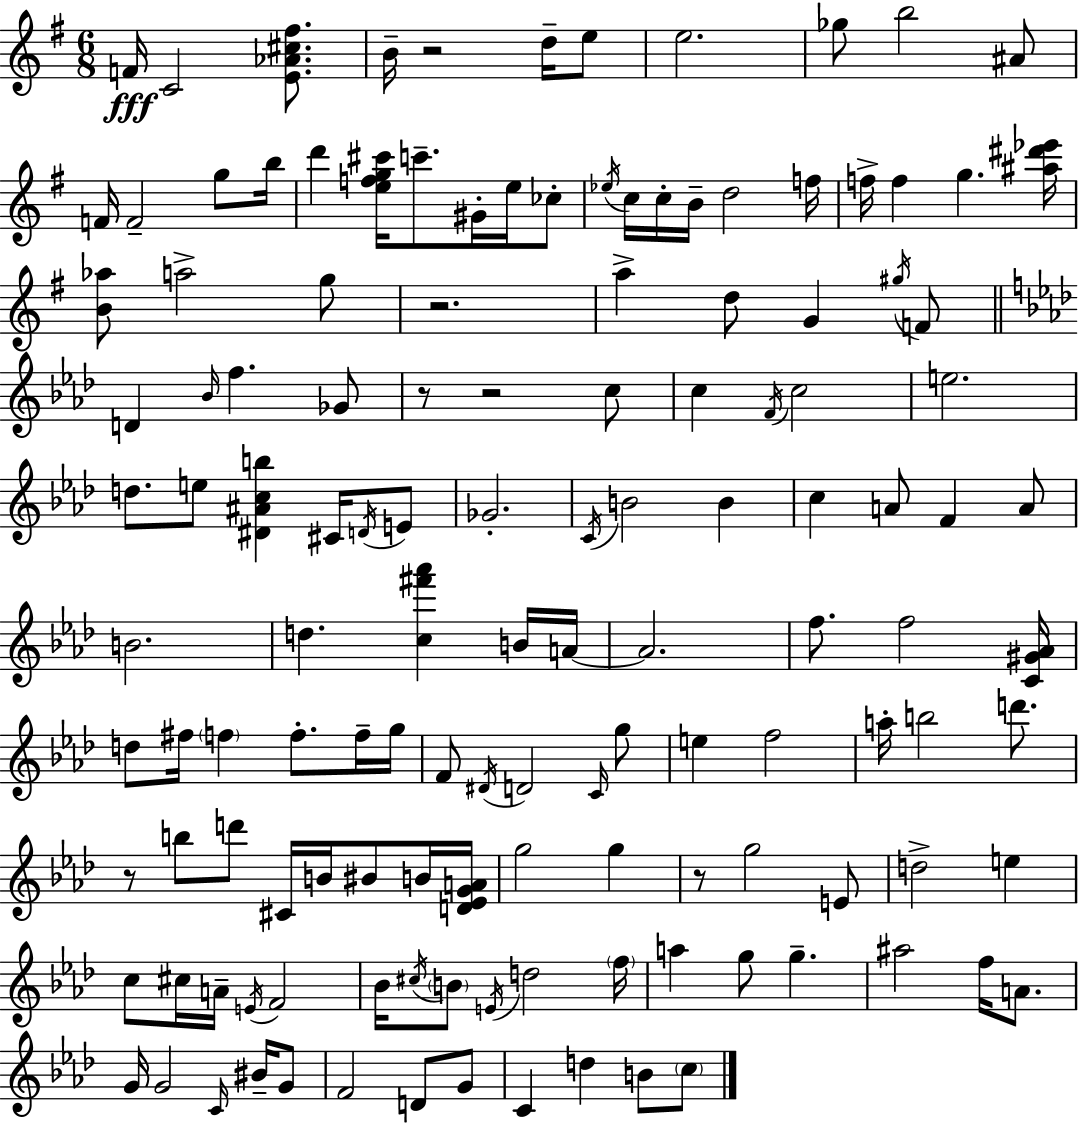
X:1
T:
M:6/8
L:1/8
K:G
!fff!=F/2 C4 [E_A^c^f]3/2 | !tenuto!B/2 z4 !tenuto!d/2 e | e6 | _g b4 ^A |
=F/2 !tenuto!=F4 g b/2 | d'2 [e=fg^c']/2 !tenuto!=c'3/2 .^G/2 e/2 ._c | {/_e/2} c/2 .c/2 !tenuto!B/2 d4 =f/2 | !accent!=f/2 =f2 g3 [^a^d'_e']/2 |
[B_a] !accent!=a4 g | z6 | !accent!a2 d G2 {/^g/2} =F ||
K:Fm
=D2 {B/2} f3 _G | z z4 c | c2 {/F/2} c4 | =e6 |
=d3/2 =e [^D^Ac=b]2 ^C/2 {/=D/2} =E | ._G6 | {/C/2} =B4 =B2 | c2 =A F2 =A |
=B6 | =d3 [c^f'a']2 =B/2 =A/2- | =A6 | f3/2 f4 [C^GA]/2 |
=d ^f/2 =f2 .=f3/2 !tenuto!=f/2 g/2 | F {/^D/2} =D4 {C/2} g | =e2 f4 | .=a/2 =b4 =d'3/2 |
z =b =d' ^C/2 =B/2 ^B =B/2 [=DEG=A]/2 | g4 g2 | z g4 =E | !accent!=d4 =e2 |
c ^c/2 !tenuto!=A/2 {/=E/2} F4 | B/2 {/^c/2} =B {/=E/2} =d4 f/2 | =a2 g !tenuto!g3 | ^a4 f/2 =A3/2 |
G/2 G4 {C/2} !tenuto!^B/2 G | F4 =D G | C2 =d2 =B c |]